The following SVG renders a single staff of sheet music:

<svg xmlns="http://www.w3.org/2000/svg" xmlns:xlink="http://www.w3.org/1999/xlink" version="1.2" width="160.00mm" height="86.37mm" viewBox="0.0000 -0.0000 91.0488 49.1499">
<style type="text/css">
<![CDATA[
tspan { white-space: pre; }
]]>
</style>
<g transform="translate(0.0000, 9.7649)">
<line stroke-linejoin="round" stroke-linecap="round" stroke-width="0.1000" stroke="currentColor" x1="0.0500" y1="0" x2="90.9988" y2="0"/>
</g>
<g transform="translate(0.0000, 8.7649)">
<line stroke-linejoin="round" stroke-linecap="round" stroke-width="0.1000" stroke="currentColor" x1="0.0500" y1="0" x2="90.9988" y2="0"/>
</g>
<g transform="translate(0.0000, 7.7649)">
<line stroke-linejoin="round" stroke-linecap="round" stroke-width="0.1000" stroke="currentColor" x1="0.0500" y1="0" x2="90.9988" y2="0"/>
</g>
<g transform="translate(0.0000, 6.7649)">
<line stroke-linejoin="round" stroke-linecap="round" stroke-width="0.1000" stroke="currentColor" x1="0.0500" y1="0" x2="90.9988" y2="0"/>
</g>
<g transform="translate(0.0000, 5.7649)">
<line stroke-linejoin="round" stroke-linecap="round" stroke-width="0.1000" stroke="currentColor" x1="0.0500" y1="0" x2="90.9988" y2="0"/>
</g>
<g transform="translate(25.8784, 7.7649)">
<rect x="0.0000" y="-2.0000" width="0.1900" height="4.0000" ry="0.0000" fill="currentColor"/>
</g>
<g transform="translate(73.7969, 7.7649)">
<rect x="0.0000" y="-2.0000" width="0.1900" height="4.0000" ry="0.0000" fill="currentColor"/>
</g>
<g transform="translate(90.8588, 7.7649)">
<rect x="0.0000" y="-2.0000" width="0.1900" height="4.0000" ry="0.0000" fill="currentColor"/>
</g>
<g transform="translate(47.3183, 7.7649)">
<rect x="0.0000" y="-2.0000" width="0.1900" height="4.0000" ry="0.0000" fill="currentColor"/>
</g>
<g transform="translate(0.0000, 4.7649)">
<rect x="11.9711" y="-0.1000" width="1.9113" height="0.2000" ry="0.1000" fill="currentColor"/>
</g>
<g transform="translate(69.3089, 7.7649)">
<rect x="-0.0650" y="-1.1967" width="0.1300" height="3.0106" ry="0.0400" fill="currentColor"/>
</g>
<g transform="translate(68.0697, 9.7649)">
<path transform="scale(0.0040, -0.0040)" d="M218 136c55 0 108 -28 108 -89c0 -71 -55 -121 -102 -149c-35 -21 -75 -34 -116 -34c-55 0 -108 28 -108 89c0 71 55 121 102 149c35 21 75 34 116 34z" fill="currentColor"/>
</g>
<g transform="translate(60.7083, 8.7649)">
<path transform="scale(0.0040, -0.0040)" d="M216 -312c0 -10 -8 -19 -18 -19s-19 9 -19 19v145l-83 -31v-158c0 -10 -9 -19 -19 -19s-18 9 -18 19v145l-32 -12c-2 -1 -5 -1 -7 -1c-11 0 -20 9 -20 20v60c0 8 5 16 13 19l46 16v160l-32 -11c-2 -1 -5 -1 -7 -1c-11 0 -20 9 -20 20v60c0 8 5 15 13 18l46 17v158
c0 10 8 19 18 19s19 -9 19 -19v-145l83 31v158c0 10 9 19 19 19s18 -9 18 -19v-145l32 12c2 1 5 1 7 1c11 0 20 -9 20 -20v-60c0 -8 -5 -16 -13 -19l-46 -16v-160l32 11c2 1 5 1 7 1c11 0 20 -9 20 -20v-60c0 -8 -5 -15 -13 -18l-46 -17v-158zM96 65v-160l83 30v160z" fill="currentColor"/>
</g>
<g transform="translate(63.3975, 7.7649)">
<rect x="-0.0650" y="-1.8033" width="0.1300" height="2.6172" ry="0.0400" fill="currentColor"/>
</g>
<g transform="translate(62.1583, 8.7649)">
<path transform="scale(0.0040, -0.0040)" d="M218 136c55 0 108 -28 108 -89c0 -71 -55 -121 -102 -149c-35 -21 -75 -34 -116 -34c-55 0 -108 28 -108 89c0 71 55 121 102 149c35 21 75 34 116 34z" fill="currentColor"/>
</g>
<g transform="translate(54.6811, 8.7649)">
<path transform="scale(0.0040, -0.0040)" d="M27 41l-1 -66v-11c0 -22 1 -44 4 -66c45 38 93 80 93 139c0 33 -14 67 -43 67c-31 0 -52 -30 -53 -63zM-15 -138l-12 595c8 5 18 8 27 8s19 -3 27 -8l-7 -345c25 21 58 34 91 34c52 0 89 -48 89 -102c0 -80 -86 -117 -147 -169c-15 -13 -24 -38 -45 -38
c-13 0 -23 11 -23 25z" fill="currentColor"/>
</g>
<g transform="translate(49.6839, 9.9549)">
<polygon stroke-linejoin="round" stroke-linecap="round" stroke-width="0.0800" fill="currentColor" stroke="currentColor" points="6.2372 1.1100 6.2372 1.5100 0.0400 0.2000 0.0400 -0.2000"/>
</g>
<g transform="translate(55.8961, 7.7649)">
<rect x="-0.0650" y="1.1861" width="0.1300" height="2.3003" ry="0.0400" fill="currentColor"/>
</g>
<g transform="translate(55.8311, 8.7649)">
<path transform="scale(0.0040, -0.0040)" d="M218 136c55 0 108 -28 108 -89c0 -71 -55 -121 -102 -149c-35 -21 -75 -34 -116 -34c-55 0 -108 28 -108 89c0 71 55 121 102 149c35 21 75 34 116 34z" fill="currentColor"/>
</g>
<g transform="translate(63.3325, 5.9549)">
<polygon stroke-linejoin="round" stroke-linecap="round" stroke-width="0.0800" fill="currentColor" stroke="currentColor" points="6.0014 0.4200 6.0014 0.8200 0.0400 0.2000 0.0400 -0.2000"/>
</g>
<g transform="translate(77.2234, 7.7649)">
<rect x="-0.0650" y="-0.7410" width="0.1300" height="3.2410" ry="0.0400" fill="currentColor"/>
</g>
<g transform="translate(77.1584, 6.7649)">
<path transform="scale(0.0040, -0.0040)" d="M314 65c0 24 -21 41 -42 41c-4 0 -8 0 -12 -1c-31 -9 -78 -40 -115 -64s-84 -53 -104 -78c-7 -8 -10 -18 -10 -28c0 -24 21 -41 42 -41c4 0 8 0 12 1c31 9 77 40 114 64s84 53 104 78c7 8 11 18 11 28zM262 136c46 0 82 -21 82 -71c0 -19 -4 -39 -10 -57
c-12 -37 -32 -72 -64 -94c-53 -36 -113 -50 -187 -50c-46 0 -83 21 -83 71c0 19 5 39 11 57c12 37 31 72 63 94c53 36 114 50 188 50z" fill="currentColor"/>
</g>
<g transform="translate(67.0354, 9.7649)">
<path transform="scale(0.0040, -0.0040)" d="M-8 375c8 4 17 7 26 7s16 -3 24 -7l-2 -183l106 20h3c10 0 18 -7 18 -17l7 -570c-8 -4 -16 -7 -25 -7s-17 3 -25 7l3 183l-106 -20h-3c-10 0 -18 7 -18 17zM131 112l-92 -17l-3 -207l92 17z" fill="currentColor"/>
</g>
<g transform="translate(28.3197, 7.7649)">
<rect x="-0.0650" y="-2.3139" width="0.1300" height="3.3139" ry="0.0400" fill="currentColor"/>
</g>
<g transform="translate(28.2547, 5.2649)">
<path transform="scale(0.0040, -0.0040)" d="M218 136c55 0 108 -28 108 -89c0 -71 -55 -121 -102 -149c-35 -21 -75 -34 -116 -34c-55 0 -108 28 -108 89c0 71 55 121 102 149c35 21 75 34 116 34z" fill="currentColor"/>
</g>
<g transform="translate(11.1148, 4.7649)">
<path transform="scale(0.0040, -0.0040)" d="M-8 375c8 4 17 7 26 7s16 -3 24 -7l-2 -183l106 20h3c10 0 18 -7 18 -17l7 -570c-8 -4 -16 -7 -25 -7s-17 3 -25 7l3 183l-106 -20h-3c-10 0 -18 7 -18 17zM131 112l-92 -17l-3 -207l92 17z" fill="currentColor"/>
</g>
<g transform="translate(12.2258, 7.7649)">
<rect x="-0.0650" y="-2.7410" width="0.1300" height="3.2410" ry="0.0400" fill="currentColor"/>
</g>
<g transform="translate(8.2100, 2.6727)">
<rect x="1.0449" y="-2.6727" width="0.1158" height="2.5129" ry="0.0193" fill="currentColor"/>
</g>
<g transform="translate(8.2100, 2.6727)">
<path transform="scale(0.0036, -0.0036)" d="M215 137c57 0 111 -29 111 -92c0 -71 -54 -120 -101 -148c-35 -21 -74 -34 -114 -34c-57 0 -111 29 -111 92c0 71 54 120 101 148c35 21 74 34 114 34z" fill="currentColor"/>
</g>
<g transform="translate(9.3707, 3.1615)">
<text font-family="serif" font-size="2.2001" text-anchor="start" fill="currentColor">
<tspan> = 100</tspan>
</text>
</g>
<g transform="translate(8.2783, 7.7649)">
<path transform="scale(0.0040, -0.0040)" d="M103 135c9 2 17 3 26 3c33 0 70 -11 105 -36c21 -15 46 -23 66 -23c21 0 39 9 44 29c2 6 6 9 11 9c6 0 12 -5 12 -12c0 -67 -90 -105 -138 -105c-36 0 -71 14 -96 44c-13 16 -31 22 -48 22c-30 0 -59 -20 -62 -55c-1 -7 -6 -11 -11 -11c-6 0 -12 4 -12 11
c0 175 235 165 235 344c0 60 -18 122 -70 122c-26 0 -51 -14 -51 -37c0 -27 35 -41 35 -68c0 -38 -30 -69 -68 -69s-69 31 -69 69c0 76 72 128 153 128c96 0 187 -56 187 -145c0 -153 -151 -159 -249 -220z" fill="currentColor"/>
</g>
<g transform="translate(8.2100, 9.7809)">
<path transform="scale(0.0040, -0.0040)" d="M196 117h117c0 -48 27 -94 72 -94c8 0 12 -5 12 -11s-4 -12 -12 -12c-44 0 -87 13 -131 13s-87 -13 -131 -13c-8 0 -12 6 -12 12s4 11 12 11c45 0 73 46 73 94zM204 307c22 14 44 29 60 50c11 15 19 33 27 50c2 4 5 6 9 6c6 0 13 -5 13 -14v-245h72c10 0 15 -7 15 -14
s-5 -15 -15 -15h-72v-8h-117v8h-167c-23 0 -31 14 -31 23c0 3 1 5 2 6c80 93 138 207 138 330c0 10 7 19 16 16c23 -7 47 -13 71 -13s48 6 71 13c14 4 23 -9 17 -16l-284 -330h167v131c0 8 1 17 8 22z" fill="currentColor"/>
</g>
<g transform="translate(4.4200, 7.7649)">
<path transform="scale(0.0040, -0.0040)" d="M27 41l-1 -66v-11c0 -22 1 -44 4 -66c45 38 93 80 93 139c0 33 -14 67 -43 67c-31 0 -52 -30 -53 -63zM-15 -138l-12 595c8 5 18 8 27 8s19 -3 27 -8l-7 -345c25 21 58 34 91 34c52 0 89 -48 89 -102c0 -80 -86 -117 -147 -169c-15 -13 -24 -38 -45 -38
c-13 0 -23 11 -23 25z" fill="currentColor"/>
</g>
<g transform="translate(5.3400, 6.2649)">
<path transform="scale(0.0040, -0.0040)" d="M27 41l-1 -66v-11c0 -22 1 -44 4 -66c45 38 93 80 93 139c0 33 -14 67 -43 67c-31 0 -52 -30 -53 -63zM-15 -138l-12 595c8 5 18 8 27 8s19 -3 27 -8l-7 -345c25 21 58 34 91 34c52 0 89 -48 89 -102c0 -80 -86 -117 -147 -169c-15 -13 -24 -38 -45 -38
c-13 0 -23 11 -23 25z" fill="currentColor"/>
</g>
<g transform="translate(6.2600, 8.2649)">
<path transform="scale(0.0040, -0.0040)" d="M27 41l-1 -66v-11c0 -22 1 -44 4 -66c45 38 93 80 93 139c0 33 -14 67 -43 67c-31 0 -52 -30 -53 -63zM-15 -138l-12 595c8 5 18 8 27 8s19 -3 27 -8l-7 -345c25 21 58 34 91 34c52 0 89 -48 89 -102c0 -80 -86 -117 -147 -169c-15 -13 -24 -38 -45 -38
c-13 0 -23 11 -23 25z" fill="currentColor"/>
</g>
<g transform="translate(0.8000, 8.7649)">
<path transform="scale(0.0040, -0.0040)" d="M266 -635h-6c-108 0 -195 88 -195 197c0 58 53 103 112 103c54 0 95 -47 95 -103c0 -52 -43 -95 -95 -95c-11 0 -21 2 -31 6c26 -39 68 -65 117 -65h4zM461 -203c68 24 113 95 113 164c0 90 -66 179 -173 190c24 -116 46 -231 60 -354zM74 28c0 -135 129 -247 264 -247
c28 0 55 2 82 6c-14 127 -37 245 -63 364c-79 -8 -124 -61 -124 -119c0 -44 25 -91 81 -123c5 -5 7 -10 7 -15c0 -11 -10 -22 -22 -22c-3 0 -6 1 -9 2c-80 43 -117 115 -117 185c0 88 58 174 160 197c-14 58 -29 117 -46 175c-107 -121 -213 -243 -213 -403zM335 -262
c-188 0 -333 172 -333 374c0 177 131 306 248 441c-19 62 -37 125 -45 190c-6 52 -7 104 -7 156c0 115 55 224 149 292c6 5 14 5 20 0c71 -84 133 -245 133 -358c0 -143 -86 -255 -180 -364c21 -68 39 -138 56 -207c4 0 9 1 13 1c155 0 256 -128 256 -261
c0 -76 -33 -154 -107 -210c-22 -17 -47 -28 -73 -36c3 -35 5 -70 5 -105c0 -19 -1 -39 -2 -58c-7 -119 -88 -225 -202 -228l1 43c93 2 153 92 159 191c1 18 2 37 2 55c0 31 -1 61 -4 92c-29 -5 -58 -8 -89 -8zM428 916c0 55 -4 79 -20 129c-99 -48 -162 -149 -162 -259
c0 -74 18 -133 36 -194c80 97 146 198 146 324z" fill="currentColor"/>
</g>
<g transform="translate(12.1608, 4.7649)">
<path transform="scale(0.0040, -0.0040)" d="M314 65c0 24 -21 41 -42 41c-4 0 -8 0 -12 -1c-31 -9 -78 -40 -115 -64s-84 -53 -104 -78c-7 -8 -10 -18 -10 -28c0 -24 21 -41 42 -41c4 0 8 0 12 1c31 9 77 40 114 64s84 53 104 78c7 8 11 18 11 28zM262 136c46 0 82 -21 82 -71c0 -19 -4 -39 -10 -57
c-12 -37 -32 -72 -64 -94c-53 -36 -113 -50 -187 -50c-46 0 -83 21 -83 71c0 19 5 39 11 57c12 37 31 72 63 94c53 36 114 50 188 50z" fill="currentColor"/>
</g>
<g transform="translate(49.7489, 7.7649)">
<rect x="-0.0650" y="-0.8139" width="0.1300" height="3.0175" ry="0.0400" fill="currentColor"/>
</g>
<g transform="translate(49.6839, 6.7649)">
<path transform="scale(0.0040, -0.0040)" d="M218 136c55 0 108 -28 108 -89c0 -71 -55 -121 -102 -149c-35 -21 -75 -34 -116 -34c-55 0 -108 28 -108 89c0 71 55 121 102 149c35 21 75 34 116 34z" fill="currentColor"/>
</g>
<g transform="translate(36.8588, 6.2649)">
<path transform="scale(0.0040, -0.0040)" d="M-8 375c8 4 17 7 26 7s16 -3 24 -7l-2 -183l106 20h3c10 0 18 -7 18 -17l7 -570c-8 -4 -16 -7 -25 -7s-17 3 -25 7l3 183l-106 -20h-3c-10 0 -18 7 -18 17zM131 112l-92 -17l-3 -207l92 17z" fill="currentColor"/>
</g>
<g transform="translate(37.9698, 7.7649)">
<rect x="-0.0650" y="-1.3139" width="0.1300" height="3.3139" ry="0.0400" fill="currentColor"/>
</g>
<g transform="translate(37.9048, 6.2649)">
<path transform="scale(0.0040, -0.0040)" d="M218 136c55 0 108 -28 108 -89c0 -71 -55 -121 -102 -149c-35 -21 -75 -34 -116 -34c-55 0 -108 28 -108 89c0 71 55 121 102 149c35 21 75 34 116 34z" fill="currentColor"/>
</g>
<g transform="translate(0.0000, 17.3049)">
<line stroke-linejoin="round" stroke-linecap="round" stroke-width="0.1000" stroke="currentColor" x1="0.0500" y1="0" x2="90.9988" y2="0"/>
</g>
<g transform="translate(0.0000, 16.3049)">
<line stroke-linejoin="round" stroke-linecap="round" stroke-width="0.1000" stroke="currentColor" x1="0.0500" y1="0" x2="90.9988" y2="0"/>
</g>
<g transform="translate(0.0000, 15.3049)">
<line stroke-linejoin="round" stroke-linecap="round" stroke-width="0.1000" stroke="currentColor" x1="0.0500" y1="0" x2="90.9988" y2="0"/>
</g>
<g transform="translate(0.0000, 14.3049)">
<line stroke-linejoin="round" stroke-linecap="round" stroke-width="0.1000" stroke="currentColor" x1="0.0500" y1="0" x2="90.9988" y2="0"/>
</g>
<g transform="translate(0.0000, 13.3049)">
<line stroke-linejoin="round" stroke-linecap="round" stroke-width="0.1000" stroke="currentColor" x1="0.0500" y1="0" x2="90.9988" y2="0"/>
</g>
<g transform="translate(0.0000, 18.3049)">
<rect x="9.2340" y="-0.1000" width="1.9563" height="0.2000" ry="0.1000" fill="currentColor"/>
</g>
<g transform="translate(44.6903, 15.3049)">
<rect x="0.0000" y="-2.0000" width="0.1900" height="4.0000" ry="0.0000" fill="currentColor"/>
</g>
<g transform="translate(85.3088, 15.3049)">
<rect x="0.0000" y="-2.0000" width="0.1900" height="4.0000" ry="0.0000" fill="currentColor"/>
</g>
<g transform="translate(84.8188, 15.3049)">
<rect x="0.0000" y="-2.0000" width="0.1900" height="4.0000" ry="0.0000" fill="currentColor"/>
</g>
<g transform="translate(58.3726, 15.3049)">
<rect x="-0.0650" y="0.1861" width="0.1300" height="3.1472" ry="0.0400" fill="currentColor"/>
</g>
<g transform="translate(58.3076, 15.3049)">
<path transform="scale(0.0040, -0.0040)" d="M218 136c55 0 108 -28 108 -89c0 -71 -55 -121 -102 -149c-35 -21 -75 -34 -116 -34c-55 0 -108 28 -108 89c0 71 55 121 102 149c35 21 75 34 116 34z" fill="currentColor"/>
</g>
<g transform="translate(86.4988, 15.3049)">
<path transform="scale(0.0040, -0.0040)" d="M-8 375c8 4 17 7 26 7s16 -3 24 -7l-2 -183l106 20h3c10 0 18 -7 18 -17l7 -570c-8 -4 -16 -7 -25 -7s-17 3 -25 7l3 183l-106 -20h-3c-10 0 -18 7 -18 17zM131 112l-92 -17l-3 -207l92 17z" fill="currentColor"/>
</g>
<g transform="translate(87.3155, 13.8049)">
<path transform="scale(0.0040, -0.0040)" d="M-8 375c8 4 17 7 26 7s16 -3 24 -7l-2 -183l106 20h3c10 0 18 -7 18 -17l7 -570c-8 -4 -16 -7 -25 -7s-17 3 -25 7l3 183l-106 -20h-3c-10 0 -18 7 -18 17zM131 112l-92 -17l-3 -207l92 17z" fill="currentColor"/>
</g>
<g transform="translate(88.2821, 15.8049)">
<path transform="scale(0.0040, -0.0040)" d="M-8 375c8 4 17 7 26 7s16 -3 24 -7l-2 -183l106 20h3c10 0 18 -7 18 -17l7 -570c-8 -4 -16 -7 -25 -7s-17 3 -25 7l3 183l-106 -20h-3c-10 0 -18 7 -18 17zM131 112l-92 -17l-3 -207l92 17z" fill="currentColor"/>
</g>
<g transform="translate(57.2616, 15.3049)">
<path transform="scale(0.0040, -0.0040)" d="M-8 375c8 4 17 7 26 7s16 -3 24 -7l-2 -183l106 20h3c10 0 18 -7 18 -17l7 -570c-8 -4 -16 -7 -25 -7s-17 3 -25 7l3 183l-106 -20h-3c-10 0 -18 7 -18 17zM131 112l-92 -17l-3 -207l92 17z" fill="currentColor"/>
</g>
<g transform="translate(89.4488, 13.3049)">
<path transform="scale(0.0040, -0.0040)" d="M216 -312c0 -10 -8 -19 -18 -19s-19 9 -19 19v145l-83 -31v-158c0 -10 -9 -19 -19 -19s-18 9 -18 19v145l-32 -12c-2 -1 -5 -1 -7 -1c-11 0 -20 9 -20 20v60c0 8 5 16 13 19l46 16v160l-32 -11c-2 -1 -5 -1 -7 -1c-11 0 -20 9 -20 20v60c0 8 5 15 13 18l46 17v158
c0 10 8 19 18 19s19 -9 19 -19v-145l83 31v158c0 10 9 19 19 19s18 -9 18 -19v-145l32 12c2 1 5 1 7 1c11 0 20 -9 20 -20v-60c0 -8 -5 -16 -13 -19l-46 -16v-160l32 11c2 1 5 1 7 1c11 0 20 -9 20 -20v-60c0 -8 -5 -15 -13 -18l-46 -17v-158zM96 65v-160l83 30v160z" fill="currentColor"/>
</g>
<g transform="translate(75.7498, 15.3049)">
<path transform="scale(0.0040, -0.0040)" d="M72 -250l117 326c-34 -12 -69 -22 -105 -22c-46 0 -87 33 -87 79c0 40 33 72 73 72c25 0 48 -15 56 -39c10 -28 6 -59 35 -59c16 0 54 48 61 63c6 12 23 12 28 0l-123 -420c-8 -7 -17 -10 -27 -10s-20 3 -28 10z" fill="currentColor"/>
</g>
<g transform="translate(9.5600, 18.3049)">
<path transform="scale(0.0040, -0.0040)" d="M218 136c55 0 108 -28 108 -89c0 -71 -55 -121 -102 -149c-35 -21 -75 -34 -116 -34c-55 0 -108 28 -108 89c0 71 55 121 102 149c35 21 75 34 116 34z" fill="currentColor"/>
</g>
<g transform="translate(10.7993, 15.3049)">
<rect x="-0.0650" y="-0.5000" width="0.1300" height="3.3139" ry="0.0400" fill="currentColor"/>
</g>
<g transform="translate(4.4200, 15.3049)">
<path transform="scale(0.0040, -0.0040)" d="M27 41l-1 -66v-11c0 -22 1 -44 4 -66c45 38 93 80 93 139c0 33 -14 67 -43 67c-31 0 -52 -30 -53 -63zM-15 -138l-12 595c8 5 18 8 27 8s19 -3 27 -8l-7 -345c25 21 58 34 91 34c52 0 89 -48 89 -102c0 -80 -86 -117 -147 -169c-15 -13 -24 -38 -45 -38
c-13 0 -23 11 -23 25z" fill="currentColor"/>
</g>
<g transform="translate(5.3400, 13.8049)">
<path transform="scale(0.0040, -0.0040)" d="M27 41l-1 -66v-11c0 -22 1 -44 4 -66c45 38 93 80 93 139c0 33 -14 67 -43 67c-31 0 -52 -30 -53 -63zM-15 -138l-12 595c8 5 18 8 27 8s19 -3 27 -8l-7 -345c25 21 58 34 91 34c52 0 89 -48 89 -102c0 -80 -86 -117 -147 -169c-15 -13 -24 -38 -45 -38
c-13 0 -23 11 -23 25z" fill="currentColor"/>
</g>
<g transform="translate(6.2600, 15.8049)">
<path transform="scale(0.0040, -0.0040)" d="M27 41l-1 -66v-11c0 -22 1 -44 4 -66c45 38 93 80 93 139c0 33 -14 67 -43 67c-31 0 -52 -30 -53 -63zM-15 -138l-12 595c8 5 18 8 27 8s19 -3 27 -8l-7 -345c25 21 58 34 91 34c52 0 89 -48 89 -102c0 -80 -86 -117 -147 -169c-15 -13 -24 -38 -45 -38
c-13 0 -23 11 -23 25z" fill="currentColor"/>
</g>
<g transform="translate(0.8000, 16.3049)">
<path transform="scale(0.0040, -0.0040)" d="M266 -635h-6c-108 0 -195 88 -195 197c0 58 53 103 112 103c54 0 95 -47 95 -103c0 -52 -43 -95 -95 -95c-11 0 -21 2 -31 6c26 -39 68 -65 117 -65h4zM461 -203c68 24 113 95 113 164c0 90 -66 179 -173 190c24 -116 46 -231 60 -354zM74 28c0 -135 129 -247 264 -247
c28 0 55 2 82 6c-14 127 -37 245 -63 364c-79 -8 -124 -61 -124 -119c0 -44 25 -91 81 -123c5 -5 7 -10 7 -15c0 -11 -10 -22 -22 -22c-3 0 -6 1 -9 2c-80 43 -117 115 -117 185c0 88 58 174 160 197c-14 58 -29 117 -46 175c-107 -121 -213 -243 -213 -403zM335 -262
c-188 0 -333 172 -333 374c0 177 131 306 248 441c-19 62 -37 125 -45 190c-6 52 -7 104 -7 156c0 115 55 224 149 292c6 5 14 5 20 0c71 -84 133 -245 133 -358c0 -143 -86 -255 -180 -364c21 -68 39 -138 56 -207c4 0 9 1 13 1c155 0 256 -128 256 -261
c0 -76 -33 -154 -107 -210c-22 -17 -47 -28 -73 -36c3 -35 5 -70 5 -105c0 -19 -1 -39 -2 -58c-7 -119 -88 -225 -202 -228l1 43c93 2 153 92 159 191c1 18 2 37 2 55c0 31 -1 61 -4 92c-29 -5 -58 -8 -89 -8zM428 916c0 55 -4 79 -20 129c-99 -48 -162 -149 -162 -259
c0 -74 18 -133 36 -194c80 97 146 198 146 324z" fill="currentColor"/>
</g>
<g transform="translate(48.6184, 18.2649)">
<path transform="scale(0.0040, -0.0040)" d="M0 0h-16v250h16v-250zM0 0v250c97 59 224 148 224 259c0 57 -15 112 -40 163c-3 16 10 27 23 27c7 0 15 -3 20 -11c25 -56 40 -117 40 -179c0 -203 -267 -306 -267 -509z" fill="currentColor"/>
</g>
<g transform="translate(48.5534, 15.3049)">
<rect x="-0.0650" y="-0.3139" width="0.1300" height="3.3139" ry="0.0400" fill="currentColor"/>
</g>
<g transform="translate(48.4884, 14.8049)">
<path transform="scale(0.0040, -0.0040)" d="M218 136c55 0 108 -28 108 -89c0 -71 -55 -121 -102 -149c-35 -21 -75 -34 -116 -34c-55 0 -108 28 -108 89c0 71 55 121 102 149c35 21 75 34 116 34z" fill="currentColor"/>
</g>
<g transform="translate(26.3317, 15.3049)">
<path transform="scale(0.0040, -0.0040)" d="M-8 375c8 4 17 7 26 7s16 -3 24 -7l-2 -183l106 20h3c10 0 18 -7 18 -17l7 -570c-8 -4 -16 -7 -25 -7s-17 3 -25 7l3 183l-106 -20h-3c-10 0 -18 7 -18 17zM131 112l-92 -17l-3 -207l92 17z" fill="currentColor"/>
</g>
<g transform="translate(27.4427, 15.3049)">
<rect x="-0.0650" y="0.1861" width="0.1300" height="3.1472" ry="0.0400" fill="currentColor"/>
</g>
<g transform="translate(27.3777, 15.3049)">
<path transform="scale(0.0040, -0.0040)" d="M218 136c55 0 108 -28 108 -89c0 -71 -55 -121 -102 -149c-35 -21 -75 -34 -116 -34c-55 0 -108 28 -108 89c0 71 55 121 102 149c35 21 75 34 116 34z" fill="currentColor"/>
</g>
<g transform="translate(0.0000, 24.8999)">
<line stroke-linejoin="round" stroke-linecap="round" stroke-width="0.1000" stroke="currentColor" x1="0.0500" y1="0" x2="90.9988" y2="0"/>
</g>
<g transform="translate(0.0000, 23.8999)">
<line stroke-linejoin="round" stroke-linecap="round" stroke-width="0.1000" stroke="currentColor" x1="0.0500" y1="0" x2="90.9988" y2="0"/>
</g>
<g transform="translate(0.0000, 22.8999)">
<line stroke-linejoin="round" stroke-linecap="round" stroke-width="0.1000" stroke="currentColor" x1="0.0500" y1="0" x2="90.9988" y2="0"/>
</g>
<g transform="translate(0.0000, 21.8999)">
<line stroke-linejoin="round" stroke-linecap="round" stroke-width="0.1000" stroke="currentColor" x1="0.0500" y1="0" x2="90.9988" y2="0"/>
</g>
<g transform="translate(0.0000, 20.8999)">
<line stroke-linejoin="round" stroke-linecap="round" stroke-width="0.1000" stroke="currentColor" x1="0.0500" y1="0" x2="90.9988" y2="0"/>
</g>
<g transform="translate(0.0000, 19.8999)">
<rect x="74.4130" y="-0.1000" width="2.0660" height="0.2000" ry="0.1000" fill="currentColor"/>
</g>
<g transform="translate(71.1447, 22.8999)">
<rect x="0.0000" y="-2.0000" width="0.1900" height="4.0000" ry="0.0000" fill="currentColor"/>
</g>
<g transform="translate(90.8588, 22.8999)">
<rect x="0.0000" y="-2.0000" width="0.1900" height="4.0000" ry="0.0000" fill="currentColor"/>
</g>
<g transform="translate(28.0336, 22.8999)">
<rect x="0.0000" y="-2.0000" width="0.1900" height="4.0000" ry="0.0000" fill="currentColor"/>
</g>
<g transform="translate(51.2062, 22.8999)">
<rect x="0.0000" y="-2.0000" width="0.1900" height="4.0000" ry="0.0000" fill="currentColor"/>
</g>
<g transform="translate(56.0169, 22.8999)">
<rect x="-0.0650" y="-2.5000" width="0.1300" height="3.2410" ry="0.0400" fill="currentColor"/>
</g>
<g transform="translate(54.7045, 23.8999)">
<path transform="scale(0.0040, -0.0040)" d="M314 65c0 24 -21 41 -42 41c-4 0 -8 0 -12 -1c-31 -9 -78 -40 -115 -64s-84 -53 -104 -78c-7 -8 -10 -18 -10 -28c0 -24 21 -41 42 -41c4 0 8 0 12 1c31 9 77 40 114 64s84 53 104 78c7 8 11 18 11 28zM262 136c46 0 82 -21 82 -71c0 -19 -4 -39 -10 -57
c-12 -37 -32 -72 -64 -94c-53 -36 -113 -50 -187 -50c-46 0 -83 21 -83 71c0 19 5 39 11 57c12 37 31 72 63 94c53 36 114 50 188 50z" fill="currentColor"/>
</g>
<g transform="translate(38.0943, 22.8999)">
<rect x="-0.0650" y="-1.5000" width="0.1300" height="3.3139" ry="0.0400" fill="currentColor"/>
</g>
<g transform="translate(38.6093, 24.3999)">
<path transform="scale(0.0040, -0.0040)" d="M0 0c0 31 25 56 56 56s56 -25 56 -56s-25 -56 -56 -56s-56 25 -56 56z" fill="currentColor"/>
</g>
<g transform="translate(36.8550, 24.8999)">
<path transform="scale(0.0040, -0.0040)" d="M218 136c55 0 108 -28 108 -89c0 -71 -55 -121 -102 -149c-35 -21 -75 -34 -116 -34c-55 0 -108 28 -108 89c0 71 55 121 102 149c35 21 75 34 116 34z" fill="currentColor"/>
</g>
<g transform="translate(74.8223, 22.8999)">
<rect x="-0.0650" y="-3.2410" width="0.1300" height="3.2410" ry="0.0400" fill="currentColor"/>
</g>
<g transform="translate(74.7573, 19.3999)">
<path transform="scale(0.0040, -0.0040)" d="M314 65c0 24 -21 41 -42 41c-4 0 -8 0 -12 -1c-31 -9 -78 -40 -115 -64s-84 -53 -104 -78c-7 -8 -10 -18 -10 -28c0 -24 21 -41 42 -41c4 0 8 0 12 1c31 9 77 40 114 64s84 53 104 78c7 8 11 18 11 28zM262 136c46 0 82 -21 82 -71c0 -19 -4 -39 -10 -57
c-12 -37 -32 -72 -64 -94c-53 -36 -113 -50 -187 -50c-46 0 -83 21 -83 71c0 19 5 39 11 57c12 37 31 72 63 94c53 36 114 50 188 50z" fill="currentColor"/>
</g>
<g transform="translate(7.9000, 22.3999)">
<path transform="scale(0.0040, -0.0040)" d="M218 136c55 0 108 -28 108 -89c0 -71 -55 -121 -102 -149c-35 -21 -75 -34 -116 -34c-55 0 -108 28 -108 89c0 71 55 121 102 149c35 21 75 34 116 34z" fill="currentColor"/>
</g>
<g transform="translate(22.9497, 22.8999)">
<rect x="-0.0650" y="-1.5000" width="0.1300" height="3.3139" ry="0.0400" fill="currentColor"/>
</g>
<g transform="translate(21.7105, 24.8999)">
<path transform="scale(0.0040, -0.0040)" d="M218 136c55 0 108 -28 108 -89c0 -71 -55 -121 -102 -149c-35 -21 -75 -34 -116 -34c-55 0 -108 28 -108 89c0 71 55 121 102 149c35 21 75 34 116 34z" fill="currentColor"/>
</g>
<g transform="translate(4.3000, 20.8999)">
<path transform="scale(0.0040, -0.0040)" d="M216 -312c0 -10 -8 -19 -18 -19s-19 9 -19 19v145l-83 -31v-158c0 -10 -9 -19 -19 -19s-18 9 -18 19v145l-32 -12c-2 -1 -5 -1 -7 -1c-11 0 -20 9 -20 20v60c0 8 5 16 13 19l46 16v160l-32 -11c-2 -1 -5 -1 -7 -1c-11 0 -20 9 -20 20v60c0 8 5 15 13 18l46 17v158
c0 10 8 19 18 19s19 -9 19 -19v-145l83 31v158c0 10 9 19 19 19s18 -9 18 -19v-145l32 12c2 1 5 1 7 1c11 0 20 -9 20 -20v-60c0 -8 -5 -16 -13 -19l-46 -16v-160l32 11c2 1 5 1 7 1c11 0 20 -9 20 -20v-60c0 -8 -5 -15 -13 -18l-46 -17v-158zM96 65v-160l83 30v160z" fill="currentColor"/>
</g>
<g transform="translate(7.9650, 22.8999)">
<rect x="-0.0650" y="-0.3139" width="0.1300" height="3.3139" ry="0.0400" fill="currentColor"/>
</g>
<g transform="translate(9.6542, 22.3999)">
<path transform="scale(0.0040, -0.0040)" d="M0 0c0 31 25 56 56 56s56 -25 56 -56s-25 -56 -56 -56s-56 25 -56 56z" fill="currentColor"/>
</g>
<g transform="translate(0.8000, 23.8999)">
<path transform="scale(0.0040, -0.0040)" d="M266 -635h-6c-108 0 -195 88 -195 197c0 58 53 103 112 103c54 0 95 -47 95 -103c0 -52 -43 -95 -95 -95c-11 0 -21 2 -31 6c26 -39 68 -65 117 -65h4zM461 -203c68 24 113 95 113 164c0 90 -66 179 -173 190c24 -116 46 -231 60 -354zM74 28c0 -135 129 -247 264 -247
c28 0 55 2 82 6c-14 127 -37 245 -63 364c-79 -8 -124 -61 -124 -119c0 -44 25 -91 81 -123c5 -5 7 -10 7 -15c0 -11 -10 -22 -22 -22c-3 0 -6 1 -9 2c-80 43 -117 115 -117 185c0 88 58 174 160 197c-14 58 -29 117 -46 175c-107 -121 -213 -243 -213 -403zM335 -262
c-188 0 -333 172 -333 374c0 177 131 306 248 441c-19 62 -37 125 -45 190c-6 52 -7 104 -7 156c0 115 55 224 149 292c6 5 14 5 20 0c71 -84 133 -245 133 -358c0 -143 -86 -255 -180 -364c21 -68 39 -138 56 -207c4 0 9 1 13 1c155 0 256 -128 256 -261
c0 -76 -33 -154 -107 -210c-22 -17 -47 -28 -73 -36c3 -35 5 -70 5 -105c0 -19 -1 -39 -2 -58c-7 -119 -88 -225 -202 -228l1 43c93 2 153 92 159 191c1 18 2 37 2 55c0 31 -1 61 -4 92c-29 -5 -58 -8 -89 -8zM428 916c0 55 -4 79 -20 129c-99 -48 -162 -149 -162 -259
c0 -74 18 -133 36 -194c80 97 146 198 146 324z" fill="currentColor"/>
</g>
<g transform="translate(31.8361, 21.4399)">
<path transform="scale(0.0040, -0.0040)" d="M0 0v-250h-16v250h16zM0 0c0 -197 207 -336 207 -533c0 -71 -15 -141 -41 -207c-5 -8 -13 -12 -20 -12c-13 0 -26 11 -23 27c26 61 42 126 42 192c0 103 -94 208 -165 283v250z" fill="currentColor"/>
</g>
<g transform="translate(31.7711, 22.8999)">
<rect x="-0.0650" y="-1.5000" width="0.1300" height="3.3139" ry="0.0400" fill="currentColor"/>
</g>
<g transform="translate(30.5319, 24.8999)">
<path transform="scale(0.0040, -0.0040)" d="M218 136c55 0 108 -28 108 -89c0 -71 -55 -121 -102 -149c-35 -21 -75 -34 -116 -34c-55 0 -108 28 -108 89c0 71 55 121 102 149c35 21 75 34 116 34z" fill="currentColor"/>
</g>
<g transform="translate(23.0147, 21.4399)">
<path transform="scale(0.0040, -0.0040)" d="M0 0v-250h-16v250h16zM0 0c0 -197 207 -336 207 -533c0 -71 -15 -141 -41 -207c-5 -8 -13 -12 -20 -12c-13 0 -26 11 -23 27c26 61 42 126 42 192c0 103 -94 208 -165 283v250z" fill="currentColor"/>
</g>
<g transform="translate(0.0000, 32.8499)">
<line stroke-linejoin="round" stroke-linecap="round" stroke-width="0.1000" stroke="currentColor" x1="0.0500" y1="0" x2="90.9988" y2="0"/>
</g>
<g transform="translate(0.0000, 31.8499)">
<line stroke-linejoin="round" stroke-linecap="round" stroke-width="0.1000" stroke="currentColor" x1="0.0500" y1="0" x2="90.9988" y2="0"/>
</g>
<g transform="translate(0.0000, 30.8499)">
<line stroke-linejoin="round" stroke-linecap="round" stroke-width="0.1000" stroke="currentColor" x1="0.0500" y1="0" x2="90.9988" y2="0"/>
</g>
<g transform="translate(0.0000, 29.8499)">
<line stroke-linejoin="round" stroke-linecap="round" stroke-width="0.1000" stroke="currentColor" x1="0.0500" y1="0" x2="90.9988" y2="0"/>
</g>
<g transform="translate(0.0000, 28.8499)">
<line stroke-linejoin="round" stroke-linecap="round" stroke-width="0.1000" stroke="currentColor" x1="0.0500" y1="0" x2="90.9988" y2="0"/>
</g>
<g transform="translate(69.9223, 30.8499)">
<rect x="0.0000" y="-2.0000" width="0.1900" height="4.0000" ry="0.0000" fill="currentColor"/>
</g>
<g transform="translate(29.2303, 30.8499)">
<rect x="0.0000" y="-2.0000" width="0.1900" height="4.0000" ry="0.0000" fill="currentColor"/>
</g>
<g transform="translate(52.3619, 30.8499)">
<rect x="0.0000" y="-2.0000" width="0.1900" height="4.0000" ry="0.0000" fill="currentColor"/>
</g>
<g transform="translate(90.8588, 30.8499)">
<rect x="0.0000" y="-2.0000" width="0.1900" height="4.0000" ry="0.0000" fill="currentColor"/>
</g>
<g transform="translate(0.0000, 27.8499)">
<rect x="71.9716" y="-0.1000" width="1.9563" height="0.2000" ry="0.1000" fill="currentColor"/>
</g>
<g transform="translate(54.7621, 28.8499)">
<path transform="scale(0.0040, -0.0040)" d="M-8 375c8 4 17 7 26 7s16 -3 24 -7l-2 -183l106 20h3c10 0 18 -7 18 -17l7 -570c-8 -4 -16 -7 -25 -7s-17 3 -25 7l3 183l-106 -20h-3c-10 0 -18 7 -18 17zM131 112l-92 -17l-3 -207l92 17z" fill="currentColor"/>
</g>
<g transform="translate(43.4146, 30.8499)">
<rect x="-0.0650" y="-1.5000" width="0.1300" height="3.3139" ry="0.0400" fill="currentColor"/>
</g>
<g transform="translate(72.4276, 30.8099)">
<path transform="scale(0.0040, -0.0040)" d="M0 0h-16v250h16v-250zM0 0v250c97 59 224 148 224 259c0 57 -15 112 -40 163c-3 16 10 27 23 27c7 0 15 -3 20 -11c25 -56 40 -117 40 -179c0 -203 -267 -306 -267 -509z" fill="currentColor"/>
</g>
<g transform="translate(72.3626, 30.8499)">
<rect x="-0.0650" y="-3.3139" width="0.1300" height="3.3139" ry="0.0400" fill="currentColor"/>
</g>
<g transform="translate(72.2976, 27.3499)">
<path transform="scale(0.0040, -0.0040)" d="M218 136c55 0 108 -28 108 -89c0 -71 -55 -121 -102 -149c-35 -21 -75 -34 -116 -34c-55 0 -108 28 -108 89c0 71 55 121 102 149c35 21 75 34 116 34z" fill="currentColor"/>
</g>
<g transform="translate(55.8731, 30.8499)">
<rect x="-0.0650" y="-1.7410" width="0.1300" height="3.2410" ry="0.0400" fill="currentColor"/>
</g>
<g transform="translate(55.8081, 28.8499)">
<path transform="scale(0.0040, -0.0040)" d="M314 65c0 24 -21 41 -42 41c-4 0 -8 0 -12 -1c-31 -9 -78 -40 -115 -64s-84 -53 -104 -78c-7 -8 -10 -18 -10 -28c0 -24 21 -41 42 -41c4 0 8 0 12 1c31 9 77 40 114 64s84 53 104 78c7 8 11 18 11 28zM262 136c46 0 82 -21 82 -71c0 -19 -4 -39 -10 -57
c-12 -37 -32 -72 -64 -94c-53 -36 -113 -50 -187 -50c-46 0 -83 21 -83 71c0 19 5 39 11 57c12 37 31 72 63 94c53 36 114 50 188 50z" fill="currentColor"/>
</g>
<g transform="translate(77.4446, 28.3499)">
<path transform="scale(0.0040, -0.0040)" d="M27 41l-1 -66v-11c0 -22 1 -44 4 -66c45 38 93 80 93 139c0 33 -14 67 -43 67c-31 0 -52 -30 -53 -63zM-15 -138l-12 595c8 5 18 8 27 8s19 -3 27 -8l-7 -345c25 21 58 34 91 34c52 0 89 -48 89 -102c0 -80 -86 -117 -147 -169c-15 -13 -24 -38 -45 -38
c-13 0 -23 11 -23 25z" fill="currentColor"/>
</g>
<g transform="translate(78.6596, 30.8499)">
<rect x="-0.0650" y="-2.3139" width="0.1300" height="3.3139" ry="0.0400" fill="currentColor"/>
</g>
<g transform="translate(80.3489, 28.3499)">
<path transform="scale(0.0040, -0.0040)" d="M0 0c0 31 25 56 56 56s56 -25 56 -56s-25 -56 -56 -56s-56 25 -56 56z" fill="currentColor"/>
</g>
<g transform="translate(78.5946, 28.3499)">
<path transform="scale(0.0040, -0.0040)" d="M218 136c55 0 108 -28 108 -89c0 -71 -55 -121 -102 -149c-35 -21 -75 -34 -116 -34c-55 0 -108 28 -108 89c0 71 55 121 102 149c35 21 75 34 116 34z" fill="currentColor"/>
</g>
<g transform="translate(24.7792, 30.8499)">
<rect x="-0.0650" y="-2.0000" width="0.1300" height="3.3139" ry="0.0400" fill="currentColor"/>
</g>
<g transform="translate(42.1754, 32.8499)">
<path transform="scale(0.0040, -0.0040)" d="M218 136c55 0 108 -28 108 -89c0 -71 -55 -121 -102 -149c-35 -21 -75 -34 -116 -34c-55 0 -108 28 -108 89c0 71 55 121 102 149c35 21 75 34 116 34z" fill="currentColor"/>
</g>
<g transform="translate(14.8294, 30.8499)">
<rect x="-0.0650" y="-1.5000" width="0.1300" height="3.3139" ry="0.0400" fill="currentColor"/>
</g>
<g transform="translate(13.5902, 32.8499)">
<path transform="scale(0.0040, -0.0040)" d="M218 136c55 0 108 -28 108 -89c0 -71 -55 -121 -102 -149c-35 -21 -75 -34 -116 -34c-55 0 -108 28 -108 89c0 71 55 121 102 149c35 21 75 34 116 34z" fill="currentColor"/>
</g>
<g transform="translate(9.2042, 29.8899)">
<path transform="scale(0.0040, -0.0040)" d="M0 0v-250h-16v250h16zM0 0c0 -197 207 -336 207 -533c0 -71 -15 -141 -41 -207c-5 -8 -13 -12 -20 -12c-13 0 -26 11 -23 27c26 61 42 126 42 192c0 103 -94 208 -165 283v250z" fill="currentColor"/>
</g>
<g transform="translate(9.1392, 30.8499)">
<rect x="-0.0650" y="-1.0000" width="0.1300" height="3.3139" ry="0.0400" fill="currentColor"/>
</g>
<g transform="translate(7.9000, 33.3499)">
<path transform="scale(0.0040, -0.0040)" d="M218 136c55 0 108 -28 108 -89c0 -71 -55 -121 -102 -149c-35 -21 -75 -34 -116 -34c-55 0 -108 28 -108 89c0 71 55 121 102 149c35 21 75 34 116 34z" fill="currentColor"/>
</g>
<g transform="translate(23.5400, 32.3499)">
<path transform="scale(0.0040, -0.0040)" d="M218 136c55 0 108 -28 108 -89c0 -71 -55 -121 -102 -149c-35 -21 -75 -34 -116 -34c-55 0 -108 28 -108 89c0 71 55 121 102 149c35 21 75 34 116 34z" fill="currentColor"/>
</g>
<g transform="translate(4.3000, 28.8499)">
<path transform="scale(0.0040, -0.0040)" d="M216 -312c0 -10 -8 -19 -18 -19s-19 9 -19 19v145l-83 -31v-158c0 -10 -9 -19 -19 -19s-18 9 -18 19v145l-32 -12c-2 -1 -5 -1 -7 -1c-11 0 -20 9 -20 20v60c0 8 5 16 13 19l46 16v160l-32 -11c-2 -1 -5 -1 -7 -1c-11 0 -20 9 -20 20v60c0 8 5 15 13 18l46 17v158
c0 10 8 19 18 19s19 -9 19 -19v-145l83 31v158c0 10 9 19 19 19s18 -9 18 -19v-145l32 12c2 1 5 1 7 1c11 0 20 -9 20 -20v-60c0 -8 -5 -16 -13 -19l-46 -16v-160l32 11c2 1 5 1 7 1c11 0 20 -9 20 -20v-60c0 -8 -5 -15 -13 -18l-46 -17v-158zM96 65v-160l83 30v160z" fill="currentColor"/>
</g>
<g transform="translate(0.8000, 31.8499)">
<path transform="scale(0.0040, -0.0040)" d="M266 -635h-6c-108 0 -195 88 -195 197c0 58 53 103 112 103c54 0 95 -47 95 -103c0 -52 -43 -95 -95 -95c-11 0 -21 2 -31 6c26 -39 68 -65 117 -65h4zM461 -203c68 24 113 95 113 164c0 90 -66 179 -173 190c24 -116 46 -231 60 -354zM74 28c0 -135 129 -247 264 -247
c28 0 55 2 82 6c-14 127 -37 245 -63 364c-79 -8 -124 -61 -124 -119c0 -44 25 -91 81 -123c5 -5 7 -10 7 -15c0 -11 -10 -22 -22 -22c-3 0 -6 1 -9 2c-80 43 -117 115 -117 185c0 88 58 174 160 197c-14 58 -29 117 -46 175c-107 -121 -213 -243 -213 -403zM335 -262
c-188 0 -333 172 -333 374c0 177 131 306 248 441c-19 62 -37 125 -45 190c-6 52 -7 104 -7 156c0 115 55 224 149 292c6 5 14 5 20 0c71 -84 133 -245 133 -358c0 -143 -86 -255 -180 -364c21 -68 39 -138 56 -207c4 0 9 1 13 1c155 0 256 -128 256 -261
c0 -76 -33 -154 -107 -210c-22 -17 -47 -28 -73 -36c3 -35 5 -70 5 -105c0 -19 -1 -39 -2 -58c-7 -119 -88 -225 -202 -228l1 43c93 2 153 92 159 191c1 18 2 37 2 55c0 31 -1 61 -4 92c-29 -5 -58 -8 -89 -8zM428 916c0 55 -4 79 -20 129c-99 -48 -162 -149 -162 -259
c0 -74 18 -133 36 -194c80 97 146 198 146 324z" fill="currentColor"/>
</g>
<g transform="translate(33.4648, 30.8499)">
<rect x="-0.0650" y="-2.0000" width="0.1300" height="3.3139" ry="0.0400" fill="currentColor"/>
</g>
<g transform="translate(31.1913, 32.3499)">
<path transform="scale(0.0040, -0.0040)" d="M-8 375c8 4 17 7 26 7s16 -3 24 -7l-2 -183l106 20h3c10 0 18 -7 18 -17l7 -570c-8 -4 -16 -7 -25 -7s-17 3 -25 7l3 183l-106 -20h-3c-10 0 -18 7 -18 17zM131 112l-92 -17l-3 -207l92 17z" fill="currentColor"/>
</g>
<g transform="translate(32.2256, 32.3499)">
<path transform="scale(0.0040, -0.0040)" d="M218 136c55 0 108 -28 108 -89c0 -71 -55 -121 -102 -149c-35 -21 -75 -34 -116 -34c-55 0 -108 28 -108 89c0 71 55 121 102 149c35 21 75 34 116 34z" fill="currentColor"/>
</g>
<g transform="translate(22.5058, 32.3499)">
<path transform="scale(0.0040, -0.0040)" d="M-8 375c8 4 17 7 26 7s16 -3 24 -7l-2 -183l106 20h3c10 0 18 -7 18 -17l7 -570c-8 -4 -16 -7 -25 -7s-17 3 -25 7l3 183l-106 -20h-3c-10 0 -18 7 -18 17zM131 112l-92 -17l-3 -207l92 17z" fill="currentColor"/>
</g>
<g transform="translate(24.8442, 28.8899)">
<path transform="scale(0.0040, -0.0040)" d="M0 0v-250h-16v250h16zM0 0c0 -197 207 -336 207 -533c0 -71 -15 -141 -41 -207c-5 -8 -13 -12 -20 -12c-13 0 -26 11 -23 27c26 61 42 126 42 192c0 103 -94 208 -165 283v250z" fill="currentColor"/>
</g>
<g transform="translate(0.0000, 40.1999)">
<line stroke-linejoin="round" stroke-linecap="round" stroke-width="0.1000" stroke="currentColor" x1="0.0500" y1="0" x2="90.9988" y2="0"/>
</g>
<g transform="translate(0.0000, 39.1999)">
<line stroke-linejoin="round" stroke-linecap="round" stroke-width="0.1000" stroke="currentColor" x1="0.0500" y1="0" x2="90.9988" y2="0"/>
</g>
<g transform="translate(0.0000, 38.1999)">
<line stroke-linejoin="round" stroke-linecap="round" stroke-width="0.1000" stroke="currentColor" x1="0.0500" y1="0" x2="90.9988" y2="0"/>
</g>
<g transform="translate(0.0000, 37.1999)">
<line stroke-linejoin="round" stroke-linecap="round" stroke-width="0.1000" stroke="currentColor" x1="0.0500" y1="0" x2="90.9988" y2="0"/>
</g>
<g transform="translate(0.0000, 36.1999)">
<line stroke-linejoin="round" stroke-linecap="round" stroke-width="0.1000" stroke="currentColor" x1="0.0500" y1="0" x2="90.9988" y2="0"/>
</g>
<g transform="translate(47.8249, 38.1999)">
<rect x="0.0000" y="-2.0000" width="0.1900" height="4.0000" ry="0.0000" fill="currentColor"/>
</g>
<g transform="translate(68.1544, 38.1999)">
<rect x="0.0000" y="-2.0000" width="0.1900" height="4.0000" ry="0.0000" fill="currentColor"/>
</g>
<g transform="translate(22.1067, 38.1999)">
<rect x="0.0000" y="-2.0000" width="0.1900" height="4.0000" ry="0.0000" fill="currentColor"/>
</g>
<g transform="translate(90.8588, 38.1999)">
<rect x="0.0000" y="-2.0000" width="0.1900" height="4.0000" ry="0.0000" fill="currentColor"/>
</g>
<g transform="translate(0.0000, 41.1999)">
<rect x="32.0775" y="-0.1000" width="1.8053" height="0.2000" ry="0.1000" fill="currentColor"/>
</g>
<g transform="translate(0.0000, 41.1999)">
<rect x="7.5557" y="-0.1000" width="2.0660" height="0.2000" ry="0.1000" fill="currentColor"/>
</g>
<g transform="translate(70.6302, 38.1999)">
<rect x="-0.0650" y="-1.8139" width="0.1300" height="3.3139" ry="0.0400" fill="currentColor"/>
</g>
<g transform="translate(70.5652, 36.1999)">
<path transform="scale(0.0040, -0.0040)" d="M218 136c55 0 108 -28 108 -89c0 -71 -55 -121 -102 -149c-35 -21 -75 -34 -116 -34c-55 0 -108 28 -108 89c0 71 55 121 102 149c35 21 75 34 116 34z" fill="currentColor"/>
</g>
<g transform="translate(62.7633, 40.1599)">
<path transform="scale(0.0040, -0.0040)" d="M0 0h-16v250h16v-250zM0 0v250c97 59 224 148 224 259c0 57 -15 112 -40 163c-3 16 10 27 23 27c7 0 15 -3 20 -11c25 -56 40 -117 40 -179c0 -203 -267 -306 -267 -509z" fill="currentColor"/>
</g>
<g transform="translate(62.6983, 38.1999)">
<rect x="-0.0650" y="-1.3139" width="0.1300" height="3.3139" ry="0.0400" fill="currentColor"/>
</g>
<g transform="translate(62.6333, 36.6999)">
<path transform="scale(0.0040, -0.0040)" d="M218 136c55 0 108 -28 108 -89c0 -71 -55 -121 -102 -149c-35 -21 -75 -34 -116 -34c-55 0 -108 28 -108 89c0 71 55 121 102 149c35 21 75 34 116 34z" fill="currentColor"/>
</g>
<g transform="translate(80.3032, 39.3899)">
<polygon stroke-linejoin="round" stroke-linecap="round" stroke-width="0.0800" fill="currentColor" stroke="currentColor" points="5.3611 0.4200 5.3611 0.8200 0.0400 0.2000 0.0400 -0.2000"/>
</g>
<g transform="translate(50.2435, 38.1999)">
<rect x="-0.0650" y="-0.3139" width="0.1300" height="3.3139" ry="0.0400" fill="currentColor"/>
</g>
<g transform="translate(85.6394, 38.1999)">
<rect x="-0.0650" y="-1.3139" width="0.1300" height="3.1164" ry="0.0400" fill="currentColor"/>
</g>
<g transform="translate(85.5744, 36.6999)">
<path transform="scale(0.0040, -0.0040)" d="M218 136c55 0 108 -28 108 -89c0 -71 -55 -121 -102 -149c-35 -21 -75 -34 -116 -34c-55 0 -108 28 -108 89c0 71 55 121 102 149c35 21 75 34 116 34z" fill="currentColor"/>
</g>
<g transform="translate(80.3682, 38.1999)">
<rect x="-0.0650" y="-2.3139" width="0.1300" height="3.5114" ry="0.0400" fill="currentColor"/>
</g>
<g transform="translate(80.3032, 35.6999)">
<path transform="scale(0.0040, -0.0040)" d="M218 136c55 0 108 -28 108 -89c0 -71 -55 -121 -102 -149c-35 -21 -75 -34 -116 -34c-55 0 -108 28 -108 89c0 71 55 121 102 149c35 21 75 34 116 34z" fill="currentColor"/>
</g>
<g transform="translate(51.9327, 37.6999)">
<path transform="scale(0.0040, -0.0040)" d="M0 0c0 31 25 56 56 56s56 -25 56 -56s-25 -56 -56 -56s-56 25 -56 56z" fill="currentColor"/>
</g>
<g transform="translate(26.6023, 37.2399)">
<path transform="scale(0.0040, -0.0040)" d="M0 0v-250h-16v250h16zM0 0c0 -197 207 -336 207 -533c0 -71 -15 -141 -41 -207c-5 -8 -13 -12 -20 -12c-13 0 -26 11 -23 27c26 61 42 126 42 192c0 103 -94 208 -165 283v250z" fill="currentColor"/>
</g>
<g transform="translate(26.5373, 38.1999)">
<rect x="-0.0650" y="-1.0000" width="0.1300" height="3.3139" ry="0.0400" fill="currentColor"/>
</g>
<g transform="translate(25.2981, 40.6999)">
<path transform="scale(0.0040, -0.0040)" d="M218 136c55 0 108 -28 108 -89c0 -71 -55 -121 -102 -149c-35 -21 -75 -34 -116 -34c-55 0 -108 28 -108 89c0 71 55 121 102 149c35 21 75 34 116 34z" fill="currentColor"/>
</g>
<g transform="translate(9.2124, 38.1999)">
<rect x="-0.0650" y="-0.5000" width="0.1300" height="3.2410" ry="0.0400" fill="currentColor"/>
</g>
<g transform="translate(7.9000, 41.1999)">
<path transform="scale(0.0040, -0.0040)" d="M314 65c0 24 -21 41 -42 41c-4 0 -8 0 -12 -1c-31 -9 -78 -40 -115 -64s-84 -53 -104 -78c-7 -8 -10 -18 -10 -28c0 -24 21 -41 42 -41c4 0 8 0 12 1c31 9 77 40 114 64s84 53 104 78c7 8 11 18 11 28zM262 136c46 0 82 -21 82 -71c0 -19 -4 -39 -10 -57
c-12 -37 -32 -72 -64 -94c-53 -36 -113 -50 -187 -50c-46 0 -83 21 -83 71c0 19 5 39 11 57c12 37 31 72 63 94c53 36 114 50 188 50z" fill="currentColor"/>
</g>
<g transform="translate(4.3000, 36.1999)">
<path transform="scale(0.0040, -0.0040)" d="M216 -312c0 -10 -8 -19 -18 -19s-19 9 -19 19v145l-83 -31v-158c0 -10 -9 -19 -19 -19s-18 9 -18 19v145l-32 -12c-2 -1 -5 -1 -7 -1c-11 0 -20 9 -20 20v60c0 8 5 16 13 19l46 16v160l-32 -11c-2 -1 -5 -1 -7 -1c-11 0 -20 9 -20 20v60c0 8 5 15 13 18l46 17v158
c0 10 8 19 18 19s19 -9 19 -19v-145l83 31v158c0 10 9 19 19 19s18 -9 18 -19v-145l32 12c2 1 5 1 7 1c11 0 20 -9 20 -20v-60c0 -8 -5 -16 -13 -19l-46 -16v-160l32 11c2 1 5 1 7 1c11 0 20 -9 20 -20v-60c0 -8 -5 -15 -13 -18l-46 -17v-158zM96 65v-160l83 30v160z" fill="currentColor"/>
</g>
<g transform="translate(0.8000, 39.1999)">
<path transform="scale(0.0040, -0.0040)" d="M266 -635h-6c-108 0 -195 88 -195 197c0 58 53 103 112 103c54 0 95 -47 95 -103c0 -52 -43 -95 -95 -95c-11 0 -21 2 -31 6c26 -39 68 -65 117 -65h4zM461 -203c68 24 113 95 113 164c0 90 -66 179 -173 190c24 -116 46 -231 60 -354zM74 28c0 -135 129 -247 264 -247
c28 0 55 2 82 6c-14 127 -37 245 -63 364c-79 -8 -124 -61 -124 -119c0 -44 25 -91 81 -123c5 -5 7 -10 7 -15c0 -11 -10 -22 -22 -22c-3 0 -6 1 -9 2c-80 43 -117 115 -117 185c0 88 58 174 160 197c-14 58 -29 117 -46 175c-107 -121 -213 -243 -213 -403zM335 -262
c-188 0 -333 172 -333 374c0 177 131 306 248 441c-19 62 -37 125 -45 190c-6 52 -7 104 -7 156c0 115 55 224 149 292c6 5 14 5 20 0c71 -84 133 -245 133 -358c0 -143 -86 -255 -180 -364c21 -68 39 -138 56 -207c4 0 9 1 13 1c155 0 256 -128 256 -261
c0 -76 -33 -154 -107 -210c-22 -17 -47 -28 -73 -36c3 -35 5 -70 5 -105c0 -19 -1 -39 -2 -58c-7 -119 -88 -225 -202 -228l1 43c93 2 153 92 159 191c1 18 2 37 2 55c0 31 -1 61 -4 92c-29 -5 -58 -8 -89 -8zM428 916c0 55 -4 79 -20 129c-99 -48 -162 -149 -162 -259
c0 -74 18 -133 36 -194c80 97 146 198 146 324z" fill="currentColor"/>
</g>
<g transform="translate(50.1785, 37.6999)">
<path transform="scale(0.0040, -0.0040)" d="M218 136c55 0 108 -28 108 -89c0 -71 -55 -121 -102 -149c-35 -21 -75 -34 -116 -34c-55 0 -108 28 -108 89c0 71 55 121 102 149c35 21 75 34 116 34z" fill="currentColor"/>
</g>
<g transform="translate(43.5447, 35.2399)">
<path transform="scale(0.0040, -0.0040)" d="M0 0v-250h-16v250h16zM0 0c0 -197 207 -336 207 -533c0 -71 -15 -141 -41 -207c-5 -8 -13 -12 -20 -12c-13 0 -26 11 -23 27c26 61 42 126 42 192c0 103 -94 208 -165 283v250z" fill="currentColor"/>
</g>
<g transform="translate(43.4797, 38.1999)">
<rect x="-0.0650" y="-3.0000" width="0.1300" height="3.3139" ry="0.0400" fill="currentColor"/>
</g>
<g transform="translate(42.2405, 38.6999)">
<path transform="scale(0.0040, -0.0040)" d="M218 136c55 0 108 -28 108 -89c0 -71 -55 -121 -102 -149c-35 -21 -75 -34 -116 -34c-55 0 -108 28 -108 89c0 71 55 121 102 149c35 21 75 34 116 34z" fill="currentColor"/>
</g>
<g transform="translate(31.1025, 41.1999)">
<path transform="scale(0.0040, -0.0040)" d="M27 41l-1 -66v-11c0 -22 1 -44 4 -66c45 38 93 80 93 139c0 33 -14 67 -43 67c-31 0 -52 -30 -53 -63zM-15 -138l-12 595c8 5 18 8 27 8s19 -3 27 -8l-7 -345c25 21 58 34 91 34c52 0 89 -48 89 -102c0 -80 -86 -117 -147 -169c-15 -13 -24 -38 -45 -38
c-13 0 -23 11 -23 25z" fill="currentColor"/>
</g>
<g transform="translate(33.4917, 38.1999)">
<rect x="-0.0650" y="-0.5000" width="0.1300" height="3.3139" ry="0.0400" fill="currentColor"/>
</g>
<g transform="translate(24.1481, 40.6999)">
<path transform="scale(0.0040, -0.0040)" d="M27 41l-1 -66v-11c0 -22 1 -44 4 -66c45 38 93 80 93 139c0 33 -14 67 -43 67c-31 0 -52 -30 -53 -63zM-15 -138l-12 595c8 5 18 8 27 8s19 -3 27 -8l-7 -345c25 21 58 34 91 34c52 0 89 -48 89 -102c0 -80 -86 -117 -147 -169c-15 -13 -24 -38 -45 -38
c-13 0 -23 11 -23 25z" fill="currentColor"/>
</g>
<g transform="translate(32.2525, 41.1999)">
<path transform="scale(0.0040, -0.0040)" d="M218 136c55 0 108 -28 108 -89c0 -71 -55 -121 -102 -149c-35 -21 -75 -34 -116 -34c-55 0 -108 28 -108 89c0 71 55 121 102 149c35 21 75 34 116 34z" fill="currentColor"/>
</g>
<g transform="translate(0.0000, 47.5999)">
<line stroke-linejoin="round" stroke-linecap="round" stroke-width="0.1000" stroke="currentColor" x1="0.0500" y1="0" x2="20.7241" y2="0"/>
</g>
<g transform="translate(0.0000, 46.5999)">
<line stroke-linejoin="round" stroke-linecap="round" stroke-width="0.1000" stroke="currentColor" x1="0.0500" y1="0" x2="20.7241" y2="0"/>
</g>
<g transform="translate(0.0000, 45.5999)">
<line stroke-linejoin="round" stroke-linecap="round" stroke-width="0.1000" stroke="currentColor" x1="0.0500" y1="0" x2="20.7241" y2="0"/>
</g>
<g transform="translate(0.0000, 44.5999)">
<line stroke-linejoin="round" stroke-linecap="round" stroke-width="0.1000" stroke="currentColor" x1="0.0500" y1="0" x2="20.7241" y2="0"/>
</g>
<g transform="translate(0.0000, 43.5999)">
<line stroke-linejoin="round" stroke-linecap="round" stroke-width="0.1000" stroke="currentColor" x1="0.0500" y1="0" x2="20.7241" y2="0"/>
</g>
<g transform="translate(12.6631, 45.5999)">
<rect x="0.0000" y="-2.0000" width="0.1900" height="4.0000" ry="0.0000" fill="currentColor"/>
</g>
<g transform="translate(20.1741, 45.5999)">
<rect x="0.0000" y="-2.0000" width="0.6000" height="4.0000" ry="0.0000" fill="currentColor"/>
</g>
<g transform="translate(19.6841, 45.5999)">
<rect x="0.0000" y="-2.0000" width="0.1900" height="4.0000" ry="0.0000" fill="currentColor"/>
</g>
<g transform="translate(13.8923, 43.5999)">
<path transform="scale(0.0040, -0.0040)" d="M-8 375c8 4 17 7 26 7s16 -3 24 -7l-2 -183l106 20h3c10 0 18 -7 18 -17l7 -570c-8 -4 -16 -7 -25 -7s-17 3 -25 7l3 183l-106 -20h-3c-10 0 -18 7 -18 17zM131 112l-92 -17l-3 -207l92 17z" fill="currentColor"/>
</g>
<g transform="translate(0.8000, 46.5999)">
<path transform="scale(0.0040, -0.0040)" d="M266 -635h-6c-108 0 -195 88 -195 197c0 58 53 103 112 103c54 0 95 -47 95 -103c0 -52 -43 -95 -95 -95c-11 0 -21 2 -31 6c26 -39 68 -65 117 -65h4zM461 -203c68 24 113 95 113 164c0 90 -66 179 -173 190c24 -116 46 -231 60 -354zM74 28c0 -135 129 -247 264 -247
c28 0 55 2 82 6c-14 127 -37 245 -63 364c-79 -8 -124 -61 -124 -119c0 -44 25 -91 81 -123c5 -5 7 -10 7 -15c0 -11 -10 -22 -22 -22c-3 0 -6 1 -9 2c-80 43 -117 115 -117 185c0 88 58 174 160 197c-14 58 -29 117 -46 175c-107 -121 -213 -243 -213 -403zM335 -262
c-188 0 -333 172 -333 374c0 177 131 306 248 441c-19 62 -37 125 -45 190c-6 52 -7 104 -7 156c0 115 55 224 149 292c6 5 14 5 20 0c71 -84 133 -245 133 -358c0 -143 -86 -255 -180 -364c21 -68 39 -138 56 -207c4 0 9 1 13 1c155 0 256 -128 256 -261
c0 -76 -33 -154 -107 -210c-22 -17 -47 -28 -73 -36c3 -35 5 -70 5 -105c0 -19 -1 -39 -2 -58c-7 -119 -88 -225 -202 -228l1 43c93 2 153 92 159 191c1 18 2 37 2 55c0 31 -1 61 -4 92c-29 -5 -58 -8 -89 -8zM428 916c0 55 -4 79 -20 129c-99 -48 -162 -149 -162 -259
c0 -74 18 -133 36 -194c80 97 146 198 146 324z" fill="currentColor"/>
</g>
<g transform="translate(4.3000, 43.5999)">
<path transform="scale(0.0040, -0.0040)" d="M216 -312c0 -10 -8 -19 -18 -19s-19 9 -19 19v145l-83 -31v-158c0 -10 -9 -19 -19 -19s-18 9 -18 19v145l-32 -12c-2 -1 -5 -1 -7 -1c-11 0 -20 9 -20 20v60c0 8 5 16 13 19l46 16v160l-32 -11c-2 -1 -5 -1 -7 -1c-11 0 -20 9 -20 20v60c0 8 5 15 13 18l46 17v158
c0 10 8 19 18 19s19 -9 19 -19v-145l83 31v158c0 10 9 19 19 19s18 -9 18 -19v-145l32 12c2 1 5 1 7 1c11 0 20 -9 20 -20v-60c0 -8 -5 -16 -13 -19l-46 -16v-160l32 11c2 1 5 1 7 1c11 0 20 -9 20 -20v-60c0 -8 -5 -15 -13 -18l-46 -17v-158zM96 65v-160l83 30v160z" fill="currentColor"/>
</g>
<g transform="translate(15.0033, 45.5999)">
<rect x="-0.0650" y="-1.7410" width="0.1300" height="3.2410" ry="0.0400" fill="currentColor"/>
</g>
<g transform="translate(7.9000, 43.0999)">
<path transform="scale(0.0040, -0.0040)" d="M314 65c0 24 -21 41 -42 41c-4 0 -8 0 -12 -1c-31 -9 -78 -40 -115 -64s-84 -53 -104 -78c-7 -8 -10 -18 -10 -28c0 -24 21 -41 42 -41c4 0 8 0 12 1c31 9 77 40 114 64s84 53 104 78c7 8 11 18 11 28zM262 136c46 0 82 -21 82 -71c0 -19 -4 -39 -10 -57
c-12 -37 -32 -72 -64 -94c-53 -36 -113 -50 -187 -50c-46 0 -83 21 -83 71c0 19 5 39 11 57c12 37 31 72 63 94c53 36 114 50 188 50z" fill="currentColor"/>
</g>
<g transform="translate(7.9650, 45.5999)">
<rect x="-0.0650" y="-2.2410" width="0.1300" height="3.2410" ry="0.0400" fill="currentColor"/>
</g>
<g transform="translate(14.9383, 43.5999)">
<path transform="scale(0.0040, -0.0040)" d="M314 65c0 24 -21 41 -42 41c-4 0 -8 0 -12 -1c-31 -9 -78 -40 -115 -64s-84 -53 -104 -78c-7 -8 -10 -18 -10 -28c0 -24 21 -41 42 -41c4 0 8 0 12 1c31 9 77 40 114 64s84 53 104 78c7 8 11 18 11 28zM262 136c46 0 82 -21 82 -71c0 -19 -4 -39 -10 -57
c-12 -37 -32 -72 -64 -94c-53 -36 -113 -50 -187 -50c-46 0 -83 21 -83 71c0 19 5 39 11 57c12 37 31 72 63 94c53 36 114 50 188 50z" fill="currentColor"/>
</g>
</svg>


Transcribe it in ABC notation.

X:1
T:
M:2/4
L:1/8
Q:1/4=100
K:Eb
=a4 | g2 =e2 | d _G ^G =E | d4 |
C2 =B2 | c =B2 z ||
K:G
c3 E | E E3 | G4 | b4 |
D E2 =F | =F2 E2 | =f4 | b _g3 |
C4 | _D _C2 A | c3 e | f2 g e |
g4 | =f4 |]